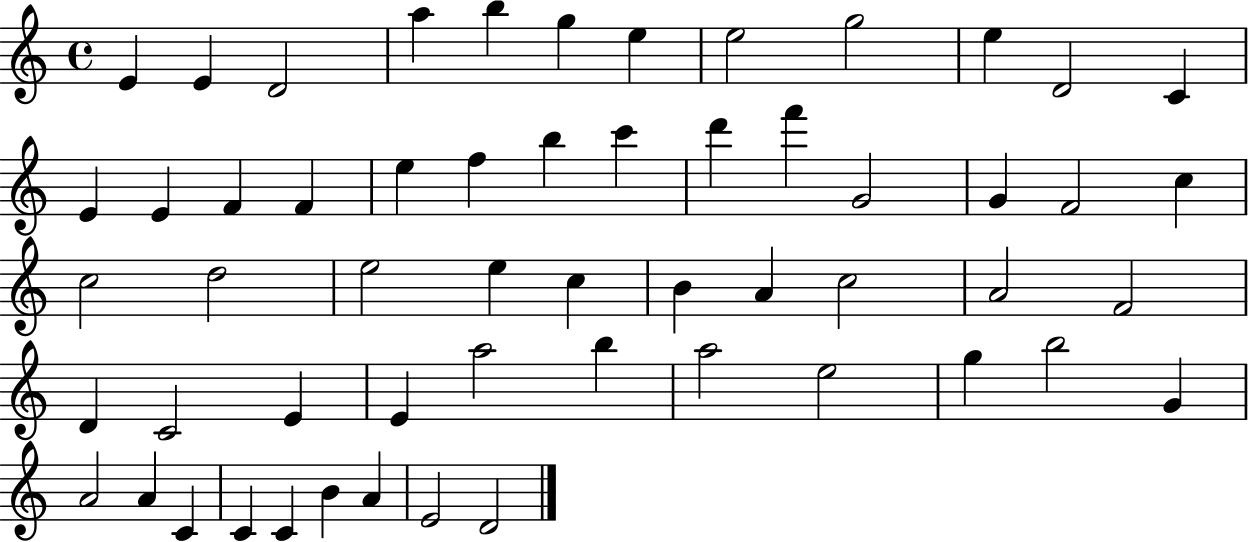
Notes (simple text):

E4/q E4/q D4/h A5/q B5/q G5/q E5/q E5/h G5/h E5/q D4/h C4/q E4/q E4/q F4/q F4/q E5/q F5/q B5/q C6/q D6/q F6/q G4/h G4/q F4/h C5/q C5/h D5/h E5/h E5/q C5/q B4/q A4/q C5/h A4/h F4/h D4/q C4/h E4/q E4/q A5/h B5/q A5/h E5/h G5/q B5/h G4/q A4/h A4/q C4/q C4/q C4/q B4/q A4/q E4/h D4/h